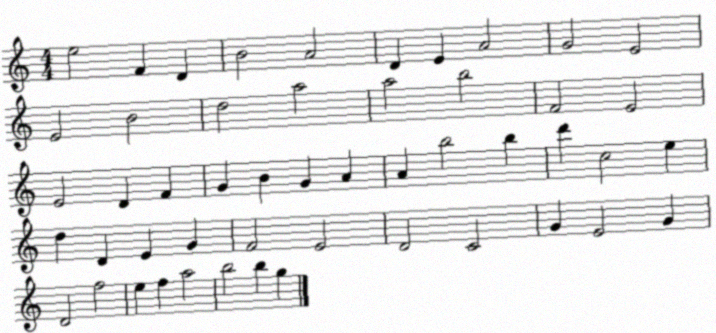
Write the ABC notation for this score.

X:1
T:
M:4/4
L:1/8
K:C
e4 F2 D2 | B4 A4 | D2 E2 A4 | G4 E4 |
E4 B4 | d4 a4 | a4 b4 | F4 E4 |
E4 D2 F2 | G2 B2 G2 A2 | A2 b4 b2 | d'2 c4 e2 |
d2 D2 E2 G2 | F4 E4 | D4 C4 | G2 E4 G2 |
D4 f4 | e2 f2 a4 | b4 b2 g2 |]